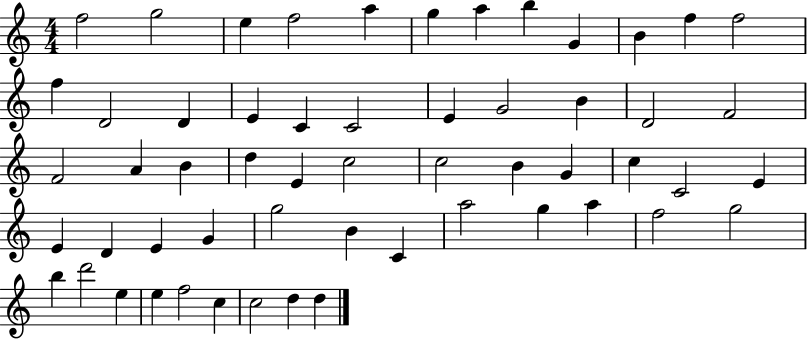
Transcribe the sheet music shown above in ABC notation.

X:1
T:
M:4/4
L:1/8
K:C
f4 g4 | e2 f4 a2 | g2 a2 b2 G2 | B2 f2 f4 |
f2 D4 D2 | E2 C2 C4 | E2 G4 B2 | D4 F4 |
F4 A2 B2 | d2 E2 c4 | c4 B2 G2 | c2 C4 E2 |
E2 D2 E2 G2 | g4 B2 C2 | a4 g2 a2 | f4 g4 |
b2 d'4 e2 | e2 f4 c2 | c4 d2 d2 |]